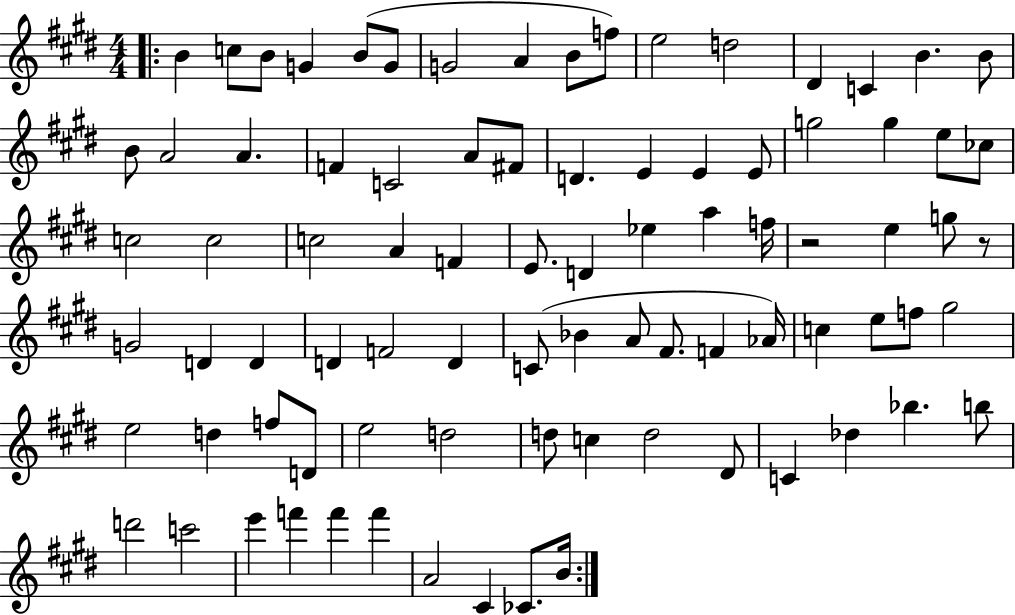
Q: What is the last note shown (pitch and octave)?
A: B4